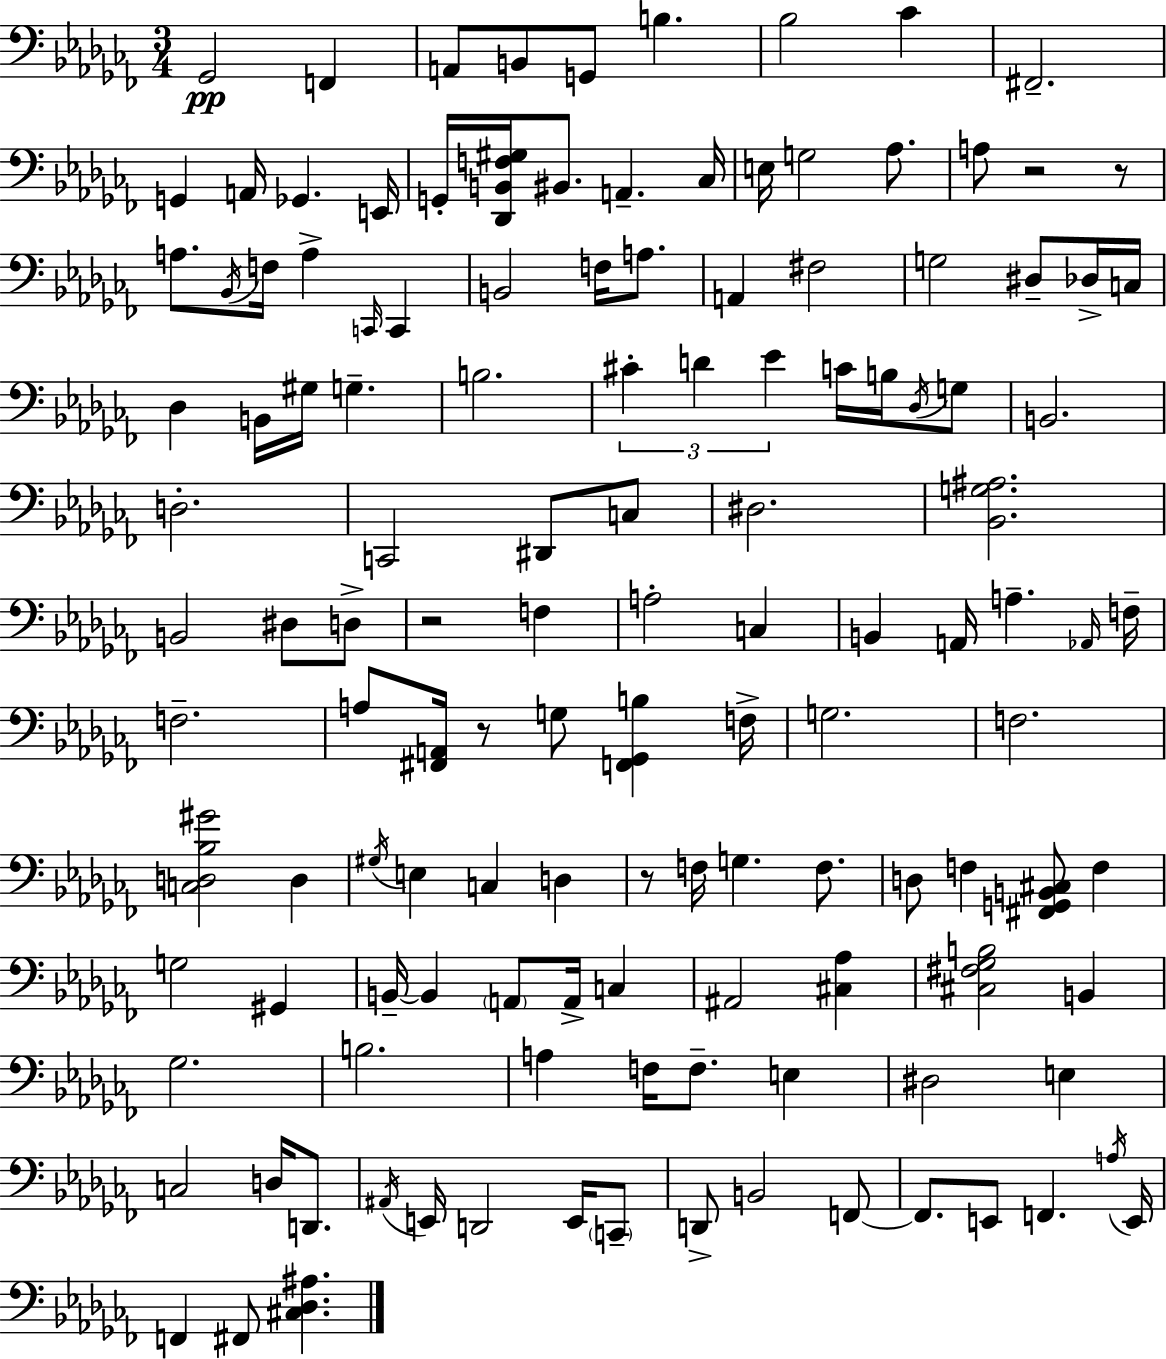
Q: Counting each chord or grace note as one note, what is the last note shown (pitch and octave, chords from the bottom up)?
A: [C#3,Db3,A#3]